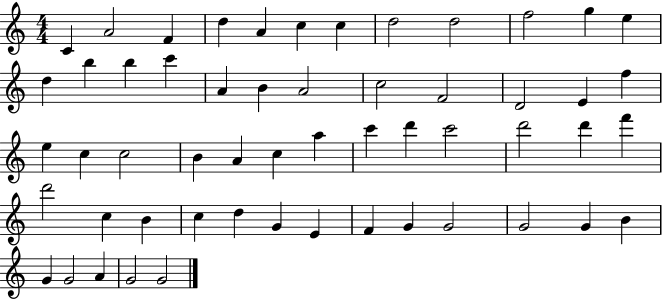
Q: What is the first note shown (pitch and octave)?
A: C4